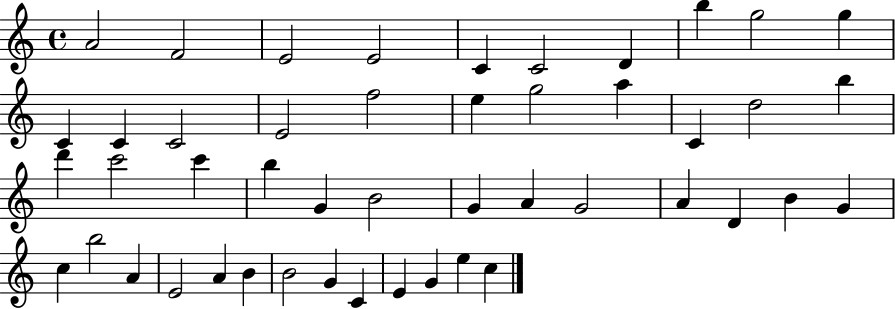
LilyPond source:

{
  \clef treble
  \time 4/4
  \defaultTimeSignature
  \key c \major
  a'2 f'2 | e'2 e'2 | c'4 c'2 d'4 | b''4 g''2 g''4 | \break c'4 c'4 c'2 | e'2 f''2 | e''4 g''2 a''4 | c'4 d''2 b''4 | \break d'''4 c'''2 c'''4 | b''4 g'4 b'2 | g'4 a'4 g'2 | a'4 d'4 b'4 g'4 | \break c''4 b''2 a'4 | e'2 a'4 b'4 | b'2 g'4 c'4 | e'4 g'4 e''4 c''4 | \break \bar "|."
}